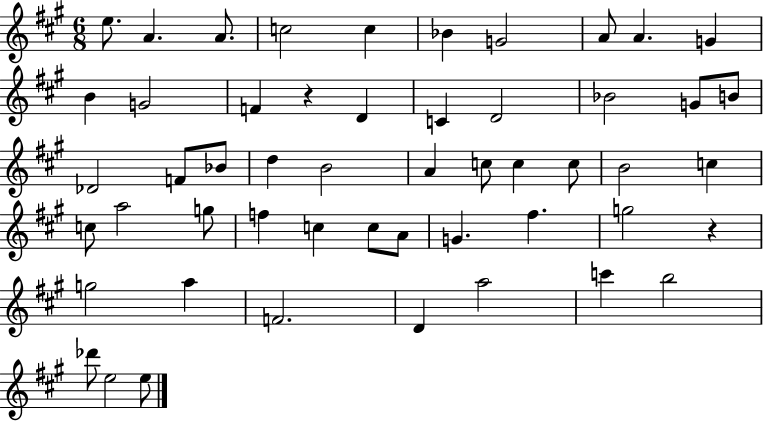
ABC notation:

X:1
T:
M:6/8
L:1/8
K:A
e3/2 A3 A3/2 | =c4 =c2 | _B2 =G4 | A A3 =G2 |
B2 =G4 | =F2 z2 D2 | =C2 D4 | _B4 =G =B |
_D4 =F _B | d2 B4 | A2 =c =c2 =c | B4 =c2 |
=c a4 =g | =f2 =c2 =c A | =G3 f3 | =g4 z2 |
=g4 a2 | =F6 | D2 a4 | =c'2 b4 |
_d' e4 e |]